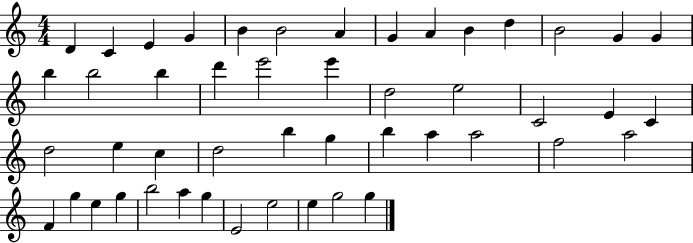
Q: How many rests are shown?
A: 0